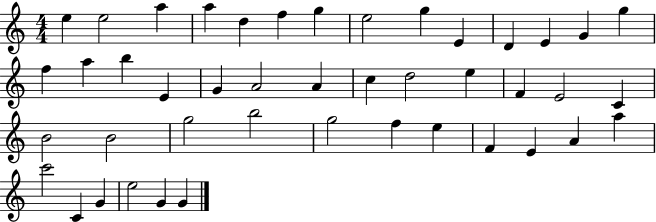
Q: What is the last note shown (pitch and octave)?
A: G4